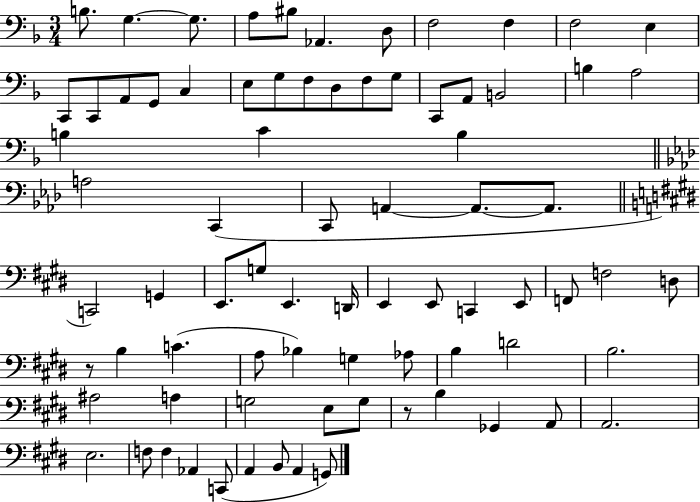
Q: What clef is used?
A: bass